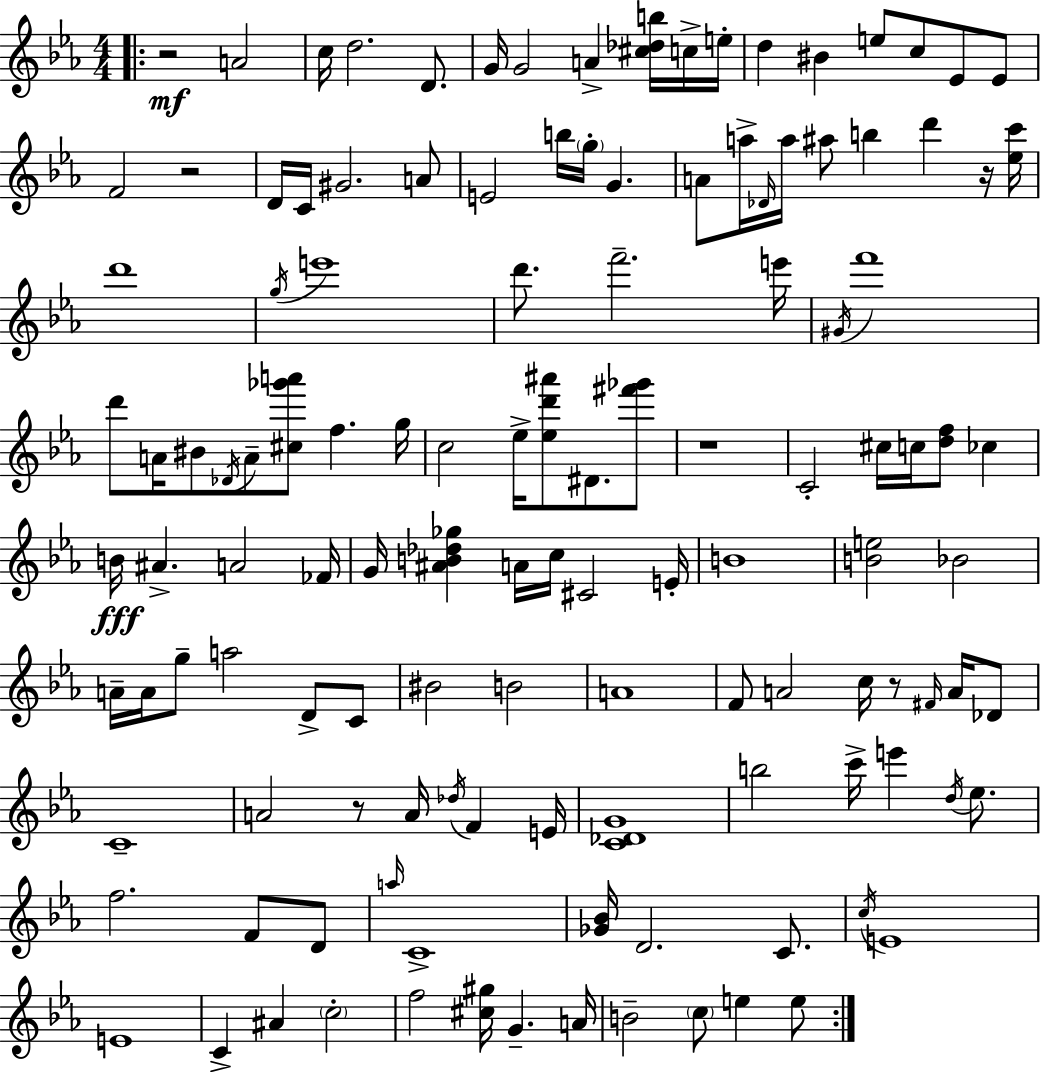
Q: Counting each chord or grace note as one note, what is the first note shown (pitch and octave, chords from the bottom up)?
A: A4